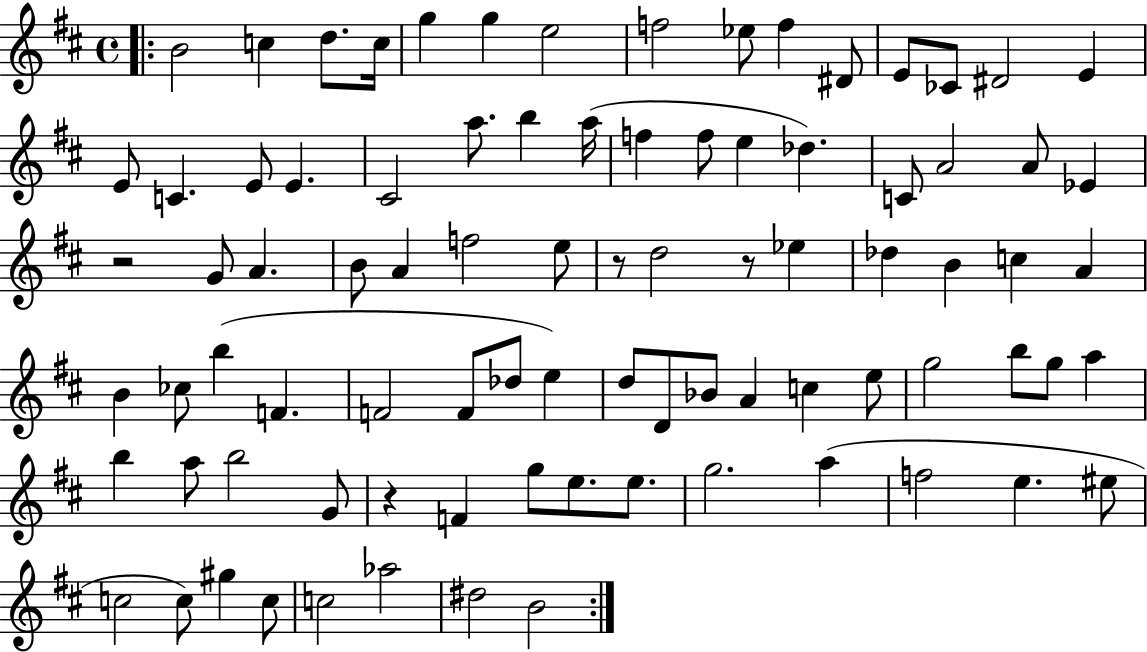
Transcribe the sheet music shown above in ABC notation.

X:1
T:
M:C
L:1/8
K:D
|: B4 =c2 d3/2 =c/2 | g2 g2 e4 | =f4 _e =f2 ^D | E _C ^D4 E2 |
E =C3 E E3 | C4 a3/2 b2 (a/2 | =f2 =f e2 _d3) | =C A4 A _E2 |
z4 G A3 | B A2 =f4 e | z d4 z _e2 | _d2 B2 =c2 A2 |
B2 _c (b2 =F3 | =F4 =F _d e2) | d D _B A2 =c2 e | g4 b g a2 |
b2 a b4 G | z2 =F2 g e3/2 e3/2 | g6 (a2 | =f4 e3 ^e |
=c4 =c) ^g2 =c | =c4 _a4 | ^d4 B4 :|